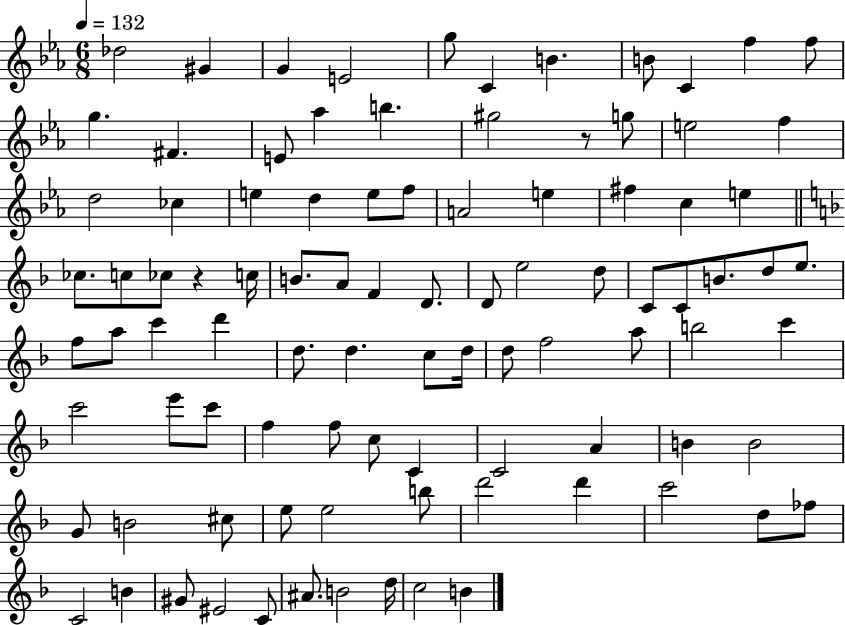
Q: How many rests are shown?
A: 2